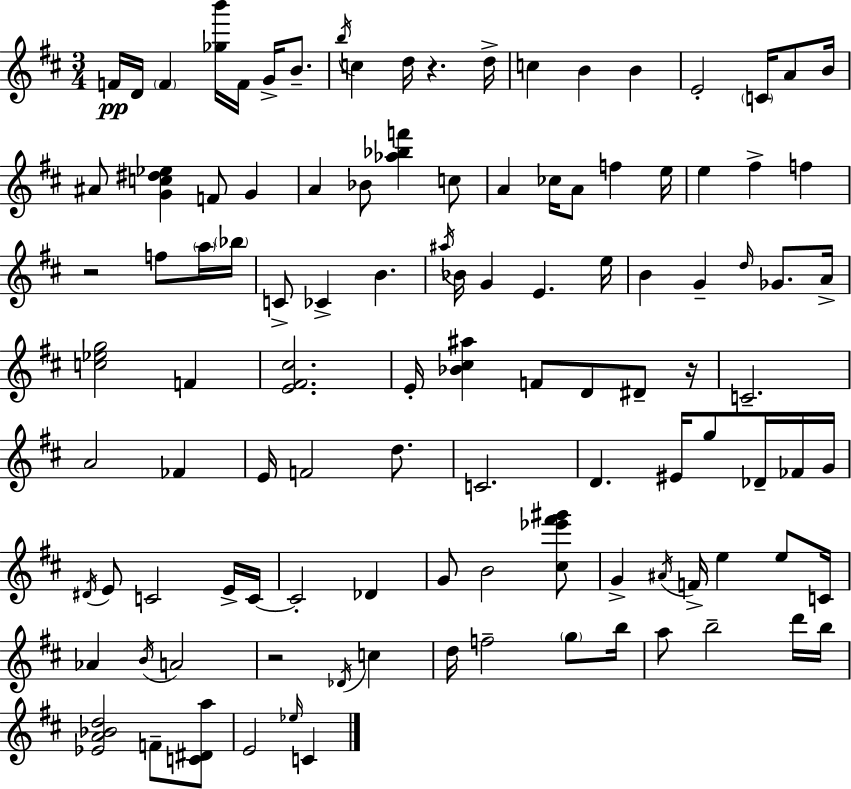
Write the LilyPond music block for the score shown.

{
  \clef treble
  \numericTimeSignature
  \time 3/4
  \key d \major
  f'16\pp d'16 \parenthesize f'4 <ges'' b'''>16 f'16 g'16-> b'8.-- | \acciaccatura { b''16 } c''4 d''16 r4. d''16-> | c''4 b'4 b'4 | e'2-. \parenthesize c'16 a'8 b'16 | \break ais'8 <g' c'' dis'' ees''>4 f'8 g'4 | a'4 bes'8 <aes'' bes'' f'''>4 c''8 | a'4 ces''16 a'8 f''4 e''16 | e''4 fis''4-> f''4 | \break r2 f''8 \parenthesize a''16 \parenthesize bes''16 | c'8-> ces'4-> b'4. | \acciaccatura { ais''16 } bes'16 g'4 e'4. e''16 | b'4 g'4-- \grace { d''16 } ges'8. a'16-> | \break <c'' ees'' g''>2 f'4 | <e' fis' cis''>2. | e'16-. <bes' cis'' ais''>4 f'8 d'8 dis'8-- r16 | c'2.-- | \break a'2 fes'4 | e'16 f'2 d''8. | c'2. | d'4. eis'16 g''8 des'16-- fes'16 g'16 | \break \acciaccatura { dis'16 } e'8 c'2 e'16-> c'16~ | c'2-. des'4 | g'8 b'2 <cis'' ees''' fis''' gis'''>8 | g'4-> \acciaccatura { ais'16 } f'16-> e''4 e''8 c'16 | \break aes'4 \acciaccatura { b'16 } a'2 | r2 \acciaccatura { des'16 } c''4 | d''16 f''2-- \parenthesize g''8 b''16 | a''8 b''2-- d'''16 b''16 | \break <ees' a' bes' d''>2 f'8-- <c' dis' a''>8 | e'2 \grace { ees''16 } c'4 | \bar "|."
}